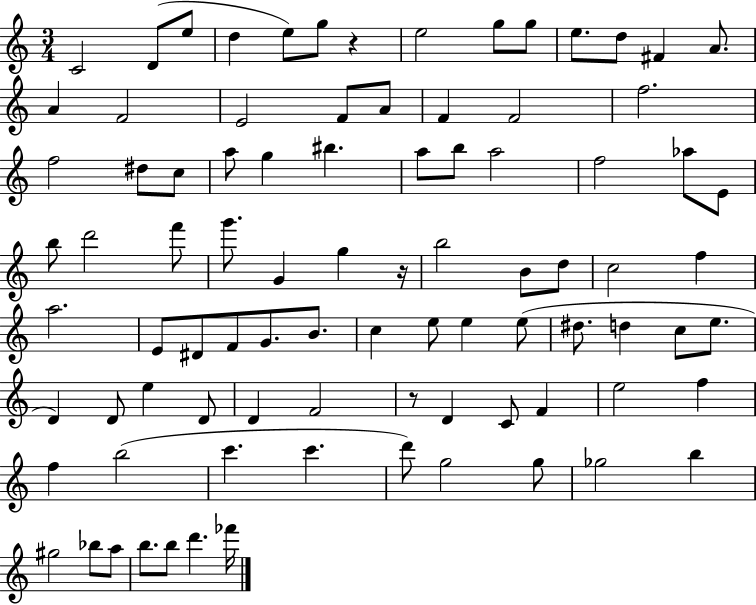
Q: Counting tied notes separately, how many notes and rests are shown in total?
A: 88